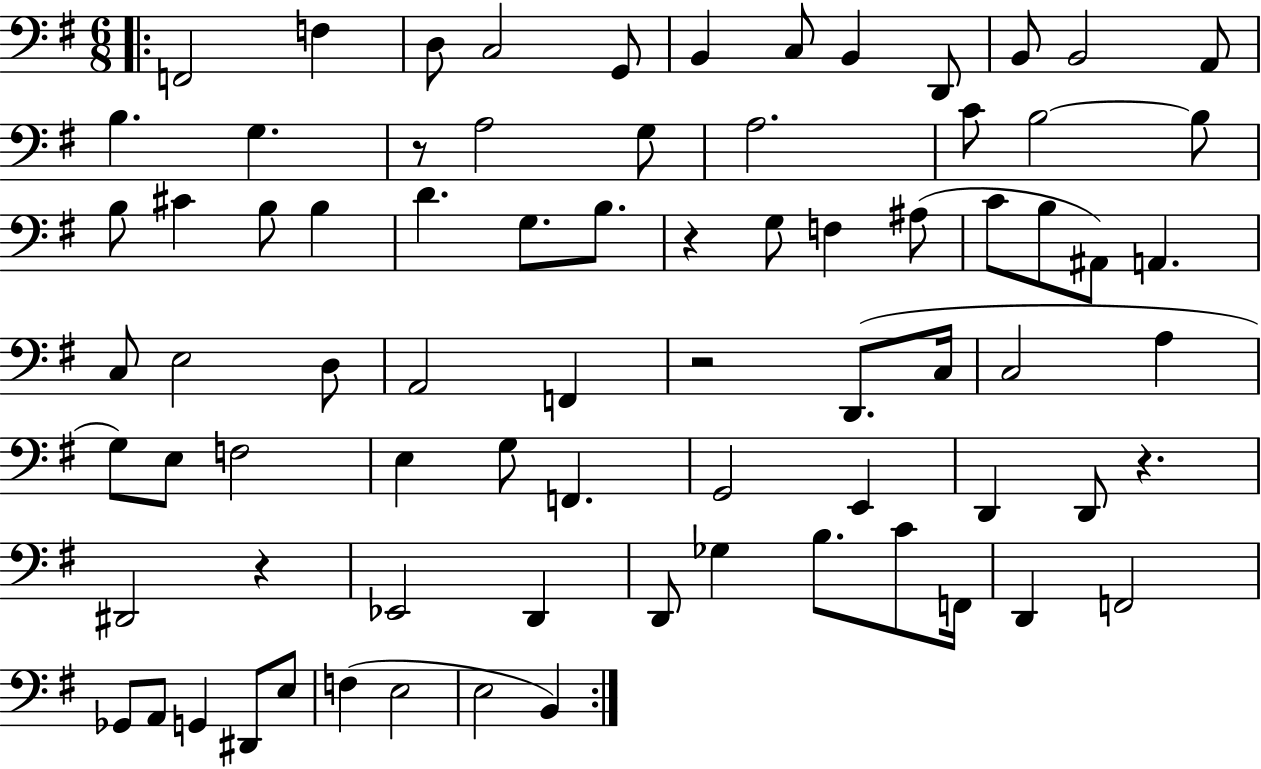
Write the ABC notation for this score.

X:1
T:
M:6/8
L:1/8
K:G clef=bass
|: =F,,4 =F,2 | D, C,4 G,, | B,,2 C, B,,2 D,, | B,, B,,4 A,, |
B,3 G,3 | z A,4 G, | A,6 | C B,4- B, |
B, ^C2 B, B,2 | D3 G,3/2 B,3/2 | z2 G, =F,2 (^A, | C B, ^A,,) =A,,3 |
C, E,4 D, | A,,4 =F,,2 | z4 (D,,3/2 C,/2 | C,4 A,2 |
G,) E, =F,4 | E,2 G, =F,,3 | G,,4 E,,2 | D,,2 D,, z3 |
^D,,4 z2 | _E,,4 D,,2 | D,, _G,2 B,3/2 C =F,,/2 | D,,2 =F,,4 |
_G,, A,, =G,,2 ^D,, E, | (=F,2 E,4 | E,4 B,,2) :|